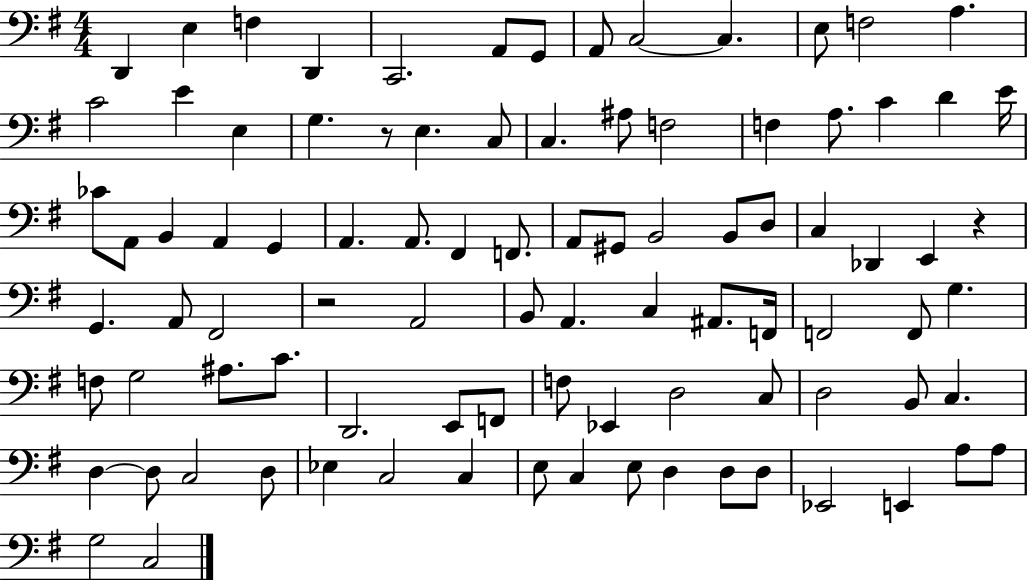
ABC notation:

X:1
T:
M:4/4
L:1/8
K:G clef=bass
D,,2 E,2 =F,2 D,,2 | C,,6 A,, G,, | A,, C,4- C,3 | E, =F,4 A,3 |
C4 E2 E,2 | G,3 z E,3 C, | C,3 ^A, =F,4 | =F,2 A,3/2 C2 D2 E/2 |
_C A,, B,,2 A,,2 G,,2 | A,,3 A,,3/2 F,,2 =F,,3/2 | A,, ^G,, B,,4 B,, D, | C,2 _D,,2 E,,2 z2 |
G,,3 A,, F,,4 | z4 A,,4 | B,, A,,3 C,2 ^A,,3/2 =F,,/2 | =F,,4 =F,, G,3 |
=F, G,4 ^A,3/2 C3/2 | D,,6 E,, =F,, | =F, _E,,2 D,4 C, | D,4 B,, C,3 |
D,2- D, C,4 D, | _E,2 C,4 C,2 | E, C,2 E, D,2 D, D, | _E,,4 =E,,2 A, A, |
G,4 C,4 |]